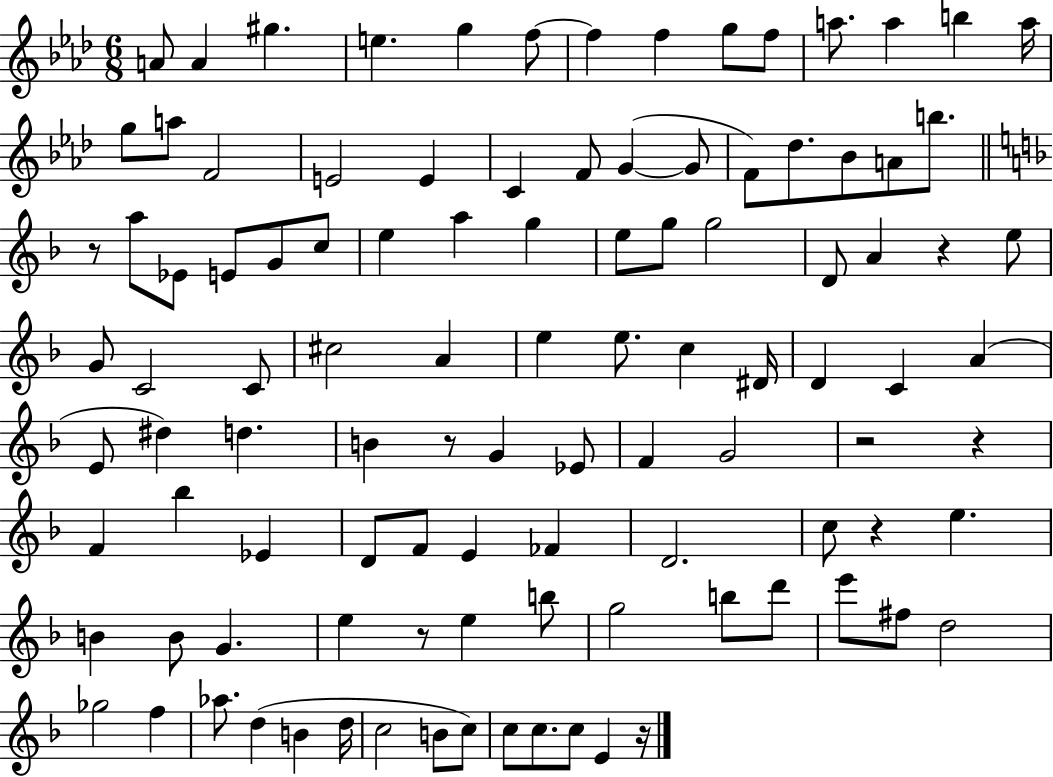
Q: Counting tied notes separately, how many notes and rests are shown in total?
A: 105